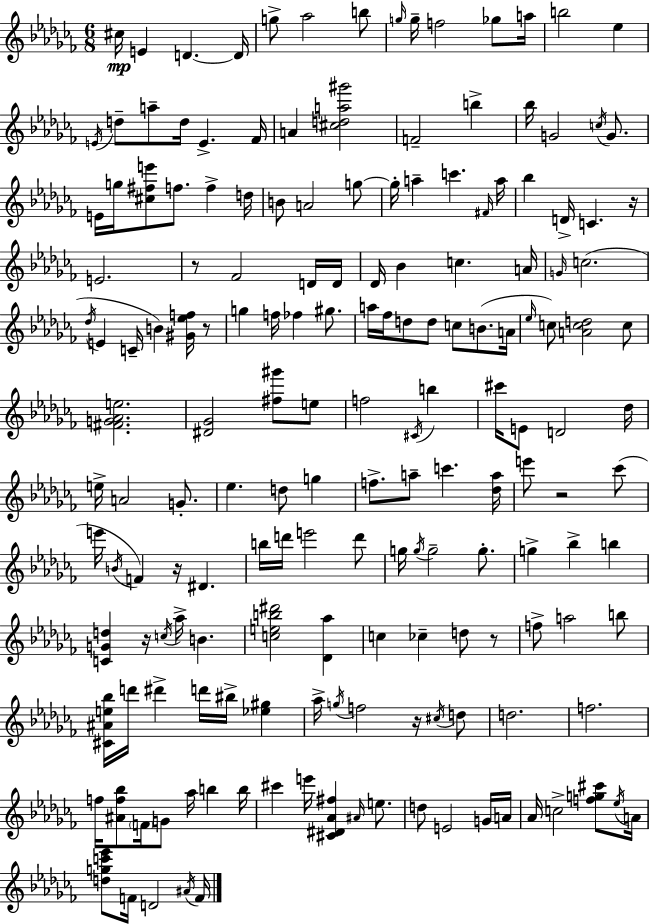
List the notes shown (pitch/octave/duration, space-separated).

C#5/s E4/q D4/q. D4/s G5/e Ab5/h B5/e {G5/s} G5/s F5/h Gb5/e A5/s B5/h Eb5/q {E4/s} D5/e A5/e D5/s E4/q. Fb4/s A4/q [C#5,D5,A5,G#6]/h F4/h B5/q Bb5/s G4/h {C5/s} G4/e. E4/s G5/s [C#5,F#5,E6]/e F5/e. F5/q D5/s B4/e A4/h G5/e G5/s A5/q C6/q. {F#4/s} A5/s Bb5/q D4/s C4/q. R/s E4/h. R/e Fb4/h D4/s D4/s Db4/s Bb4/q C5/q. A4/s {G4/s} C5/h. {Db5/s} E4/q C4/s B4/q [G#4,Eb5,F5]/s R/e G5/q F5/s Fb5/q G#5/e. A5/s Fb5/s D5/e D5/e C5/e B4/e. A4/s {Eb5/s} C5/e [A4,C5,D5]/h C5/e [F#4,G4,Ab4,E5]/h. [D#4,Gb4]/h [F#5,G#6]/e E5/e F5/h {C#4/s} B5/q C#6/s E4/e D4/h Db5/s E5/s A4/h G4/e. Eb5/q. D5/e G5/q F5/e. A5/e C6/q. [Db5,A5]/s E6/e R/h Cb6/e E6/s {B4/s} F4/q R/s D#4/q. B5/s D6/s E6/h D6/e G5/s {G5/s} G5/h G5/e. G5/q Bb5/q B5/q [C4,G4,D5]/q R/s {C5/s} Ab5/s B4/q. [C5,E5,B5,D#6]/h [Db4,Ab5]/q C5/q Cb5/q D5/e R/e F5/e A5/h B5/e [C#4,A#4,E5,Bb5]/s D6/s D#6/q D6/s B#5/s [Eb5,G#5]/q Ab5/s {G5/s} F5/h R/s {C#5/s} D5/e D5/h. F5/h. F5/s [A#4,F5,Bb5]/e F4/s G4/e Ab5/s B5/q B5/s C#6/q E6/s [C#4,D#4,Ab4,F#5]/q {A#4/s} E5/e. D5/e E4/h G4/s A4/s Ab4/s C5/h [F5,G5,C#6]/e {Eb5/s} A4/s [D5,G5,C6,Eb6]/e F4/s D4/h {A#4/s} F4/s